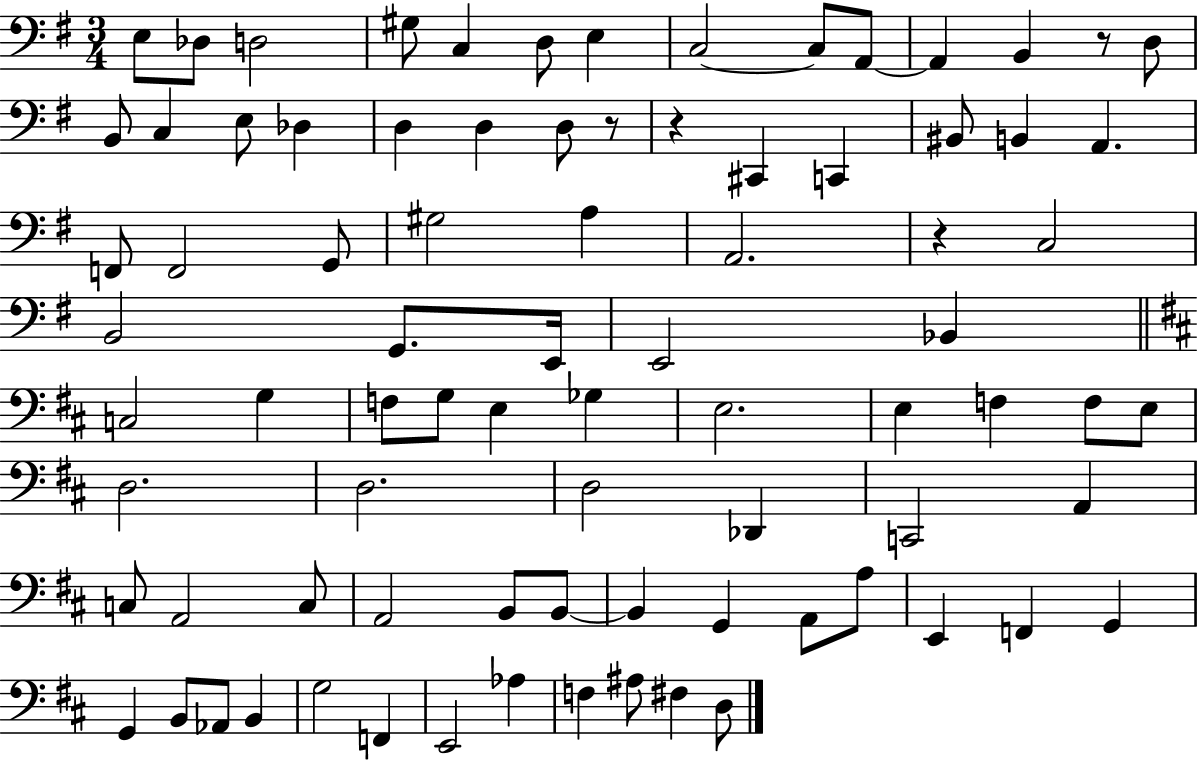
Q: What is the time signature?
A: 3/4